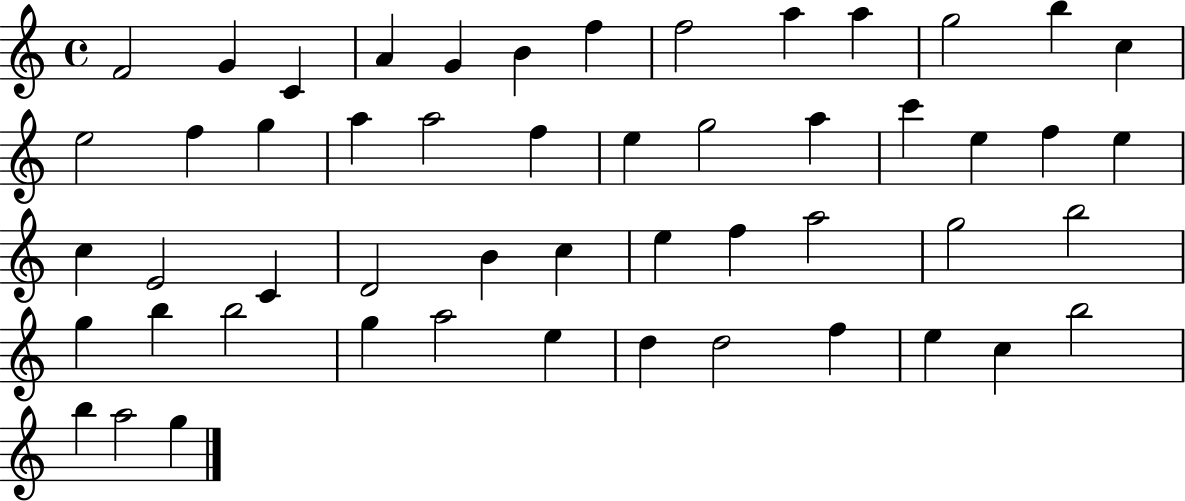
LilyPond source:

{
  \clef treble
  \time 4/4
  \defaultTimeSignature
  \key c \major
  f'2 g'4 c'4 | a'4 g'4 b'4 f''4 | f''2 a''4 a''4 | g''2 b''4 c''4 | \break e''2 f''4 g''4 | a''4 a''2 f''4 | e''4 g''2 a''4 | c'''4 e''4 f''4 e''4 | \break c''4 e'2 c'4 | d'2 b'4 c''4 | e''4 f''4 a''2 | g''2 b''2 | \break g''4 b''4 b''2 | g''4 a''2 e''4 | d''4 d''2 f''4 | e''4 c''4 b''2 | \break b''4 a''2 g''4 | \bar "|."
}